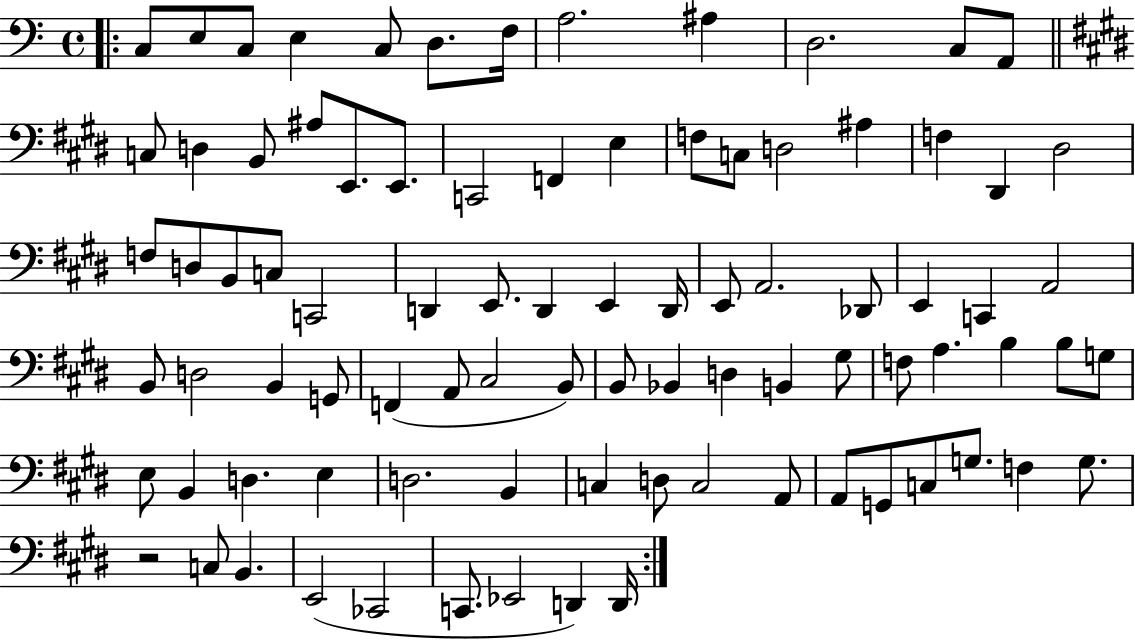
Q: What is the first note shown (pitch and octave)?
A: C3